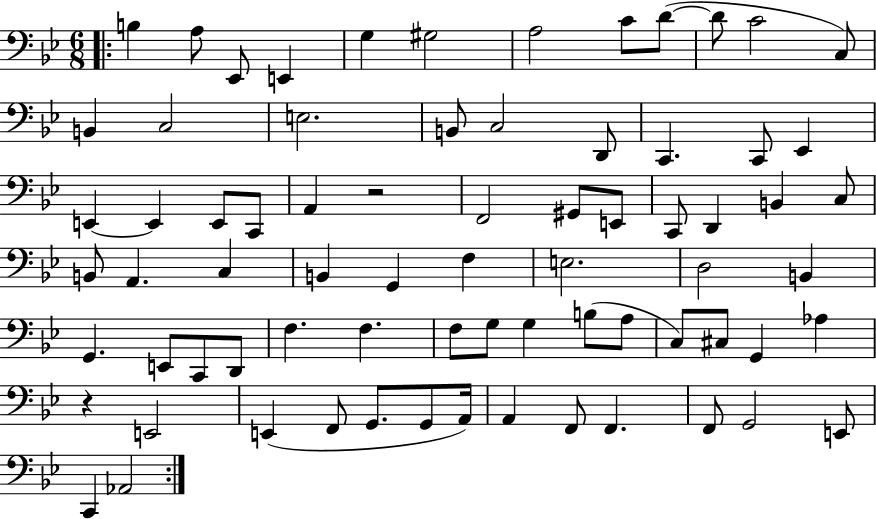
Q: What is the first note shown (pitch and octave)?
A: B3